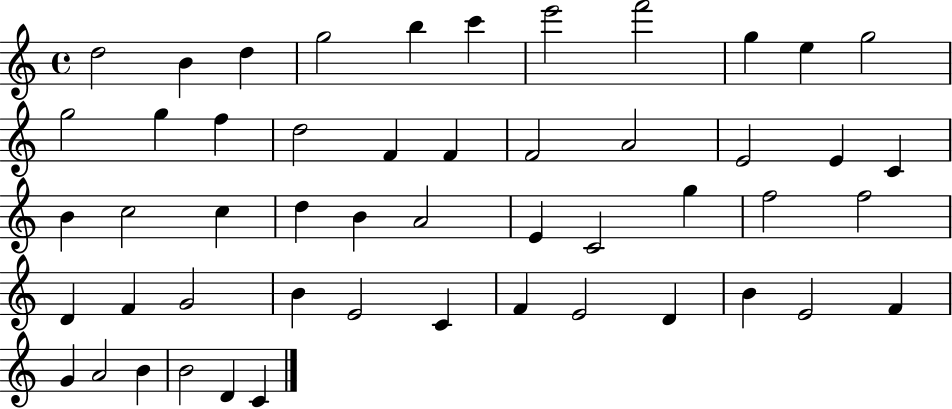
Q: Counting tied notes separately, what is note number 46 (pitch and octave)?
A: G4